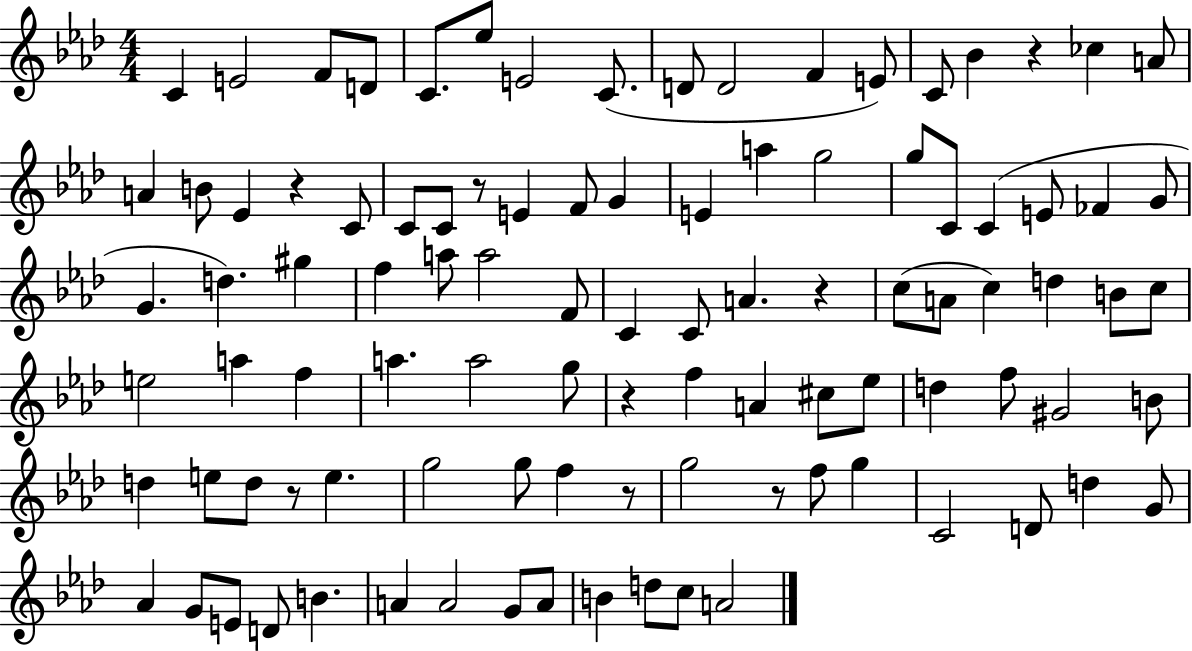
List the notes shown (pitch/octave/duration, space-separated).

C4/q E4/h F4/e D4/e C4/e. Eb5/e E4/h C4/e. D4/e D4/h F4/q E4/e C4/e Bb4/q R/q Cb5/q A4/e A4/q B4/e Eb4/q R/q C4/e C4/e C4/e R/e E4/q F4/e G4/q E4/q A5/q G5/h G5/e C4/e C4/q E4/e Fb4/q G4/e G4/q. D5/q. G#5/q F5/q A5/e A5/h F4/e C4/q C4/e A4/q. R/q C5/e A4/e C5/q D5/q B4/e C5/e E5/h A5/q F5/q A5/q. A5/h G5/e R/q F5/q A4/q C#5/e Eb5/e D5/q F5/e G#4/h B4/e D5/q E5/e D5/e R/e E5/q. G5/h G5/e F5/q R/e G5/h R/e F5/e G5/q C4/h D4/e D5/q G4/e Ab4/q G4/e E4/e D4/e B4/q. A4/q A4/h G4/e A4/e B4/q D5/e C5/e A4/h